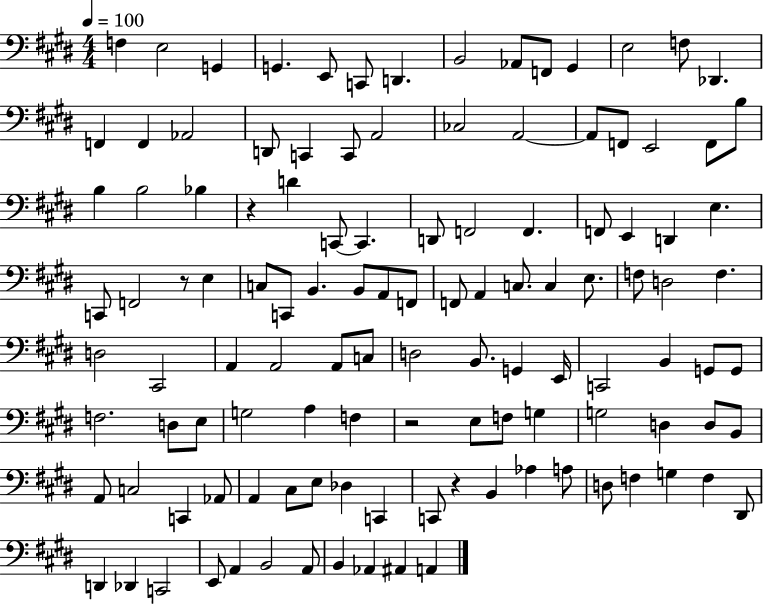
{
  \clef bass
  \numericTimeSignature
  \time 4/4
  \key e \major
  \tempo 4 = 100
  f4 e2 g,4 | g,4. e,8 c,8 d,4. | b,2 aes,8 f,8 gis,4 | e2 f8 des,4. | \break f,4 f,4 aes,2 | d,8 c,4 c,8 a,2 | ces2 a,2~ | a,8 f,8 e,2 f,8 b8 | \break b4 b2 bes4 | r4 d'4 c,8~ c,4. | d,8 f,2 f,4. | f,8 e,4 d,4 e4. | \break c,8 f,2 r8 e4 | c8 c,8 b,4. b,8 a,8 f,8 | f,8 a,4 c8. c4 e8. | f8 d2 f4. | \break d2 cis,2 | a,4 a,2 a,8 c8 | d2 b,8. g,4 e,16 | c,2 b,4 g,8 g,8 | \break f2. d8 e8 | g2 a4 f4 | r2 e8 f8 g4 | g2 d4 d8 b,8 | \break a,8 c2 c,4 aes,8 | a,4 cis8 e8 des4 c,4 | c,8 r4 b,4 aes4 a8 | d8 f4 g4 f4 dis,8 | \break d,4 des,4 c,2 | e,8 a,4 b,2 a,8 | b,4 aes,4 ais,4 a,4 | \bar "|."
}